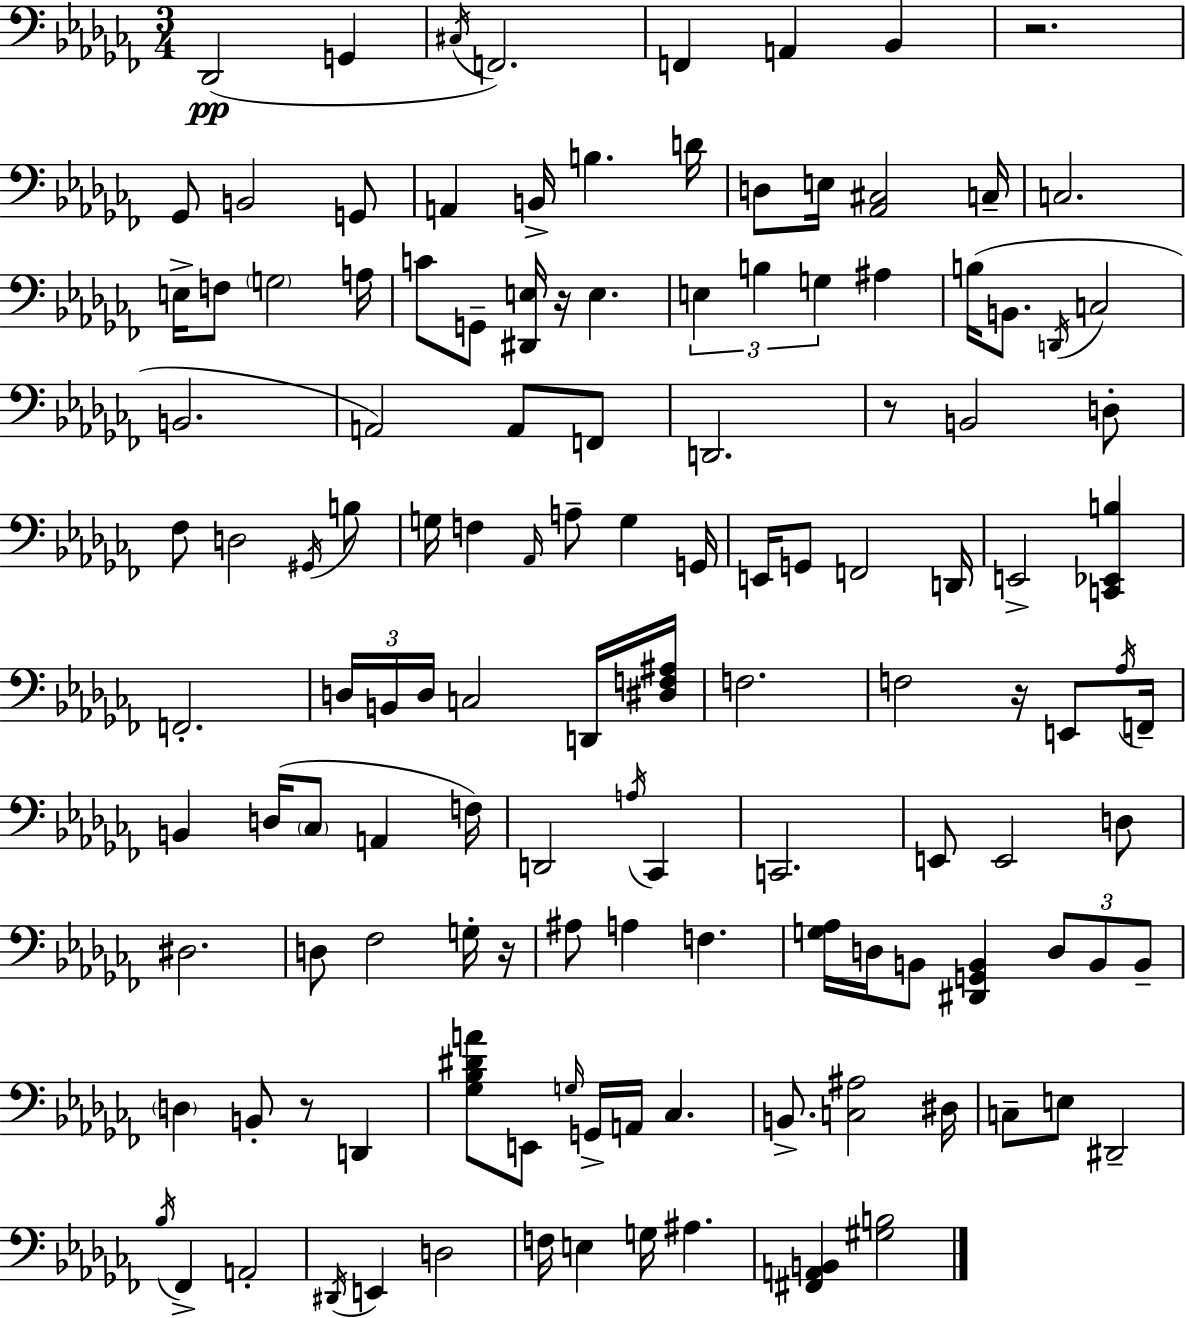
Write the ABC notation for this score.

X:1
T:
M:3/4
L:1/8
K:Abm clef=bass
(!pp!D,,4 =G,,2 | {/^C,/2} =F,,6) | =F,,2 =A,,2 B,,2 | z6 |
G,, =B,,4 =G,, | =A,,2 !accent!=B,,/2 =B,3 =D/2 | =D, =E,/2 [A,,^C,]4 !tenuto!=C,/2 | =C,6 |
!accent!=E,/2 =F, =G,4 =A,/2 | =C !tenuto!=G,, [^D,,=E,]/2 z/2 =E,3 | (3=E,2 =B,2 =G,2 ^A,2 | (=B,/2 =B,,3/2 {/=D,,/2} =C,4 |
=B,,6 | =A,,4) =A,, =F,, | =D,,6 | z =B,,4 .=D, |
F, =D,4 {/^G,,/2} =B, | =G,/2 =F,2 {A,,/2} !tenuto!=A, =G,2 =G,,/2 | =E,,/2 =G,, =F,,4 =D,,/2 | !accent!=E,,4 [=C,,_E,,=B,]2 |
.=F,,6 | (3=D,/2 =B,,/2 =D,/2 =C,4 =D,,/2 [^D,=F,^A,]/2 | =F,6 | =F,4 z/2 =E,, {/A,/2} !tenuto!=F,,/2 |
=B,,2 (=D,/2 C, =A,,2 =F,/2) | =D,,4 {/=A,/2} C,,2 | =C,,6 | =E,, =E,,4 =D, |
^D,6 | =D, F,4 .=G,/2 z/2 | ^A, =A,2 =F,3 | [=G,A,]/2 =D,/2 =B,, [^D,,=G,,=B,,]2 (3=D, =B,, !tenuto!=B,, |
=D,2 .=B,, z =D,,2 | [G,B,^D=A] =E,, {=G,/2} !accent!=G,,/2 =A,,/2 C,3 | !accent!=B,,3/2 [=C,^A,]4 ^D,/2 | !tenuto!=C, =E, !tenuto!^D,,4 |
{/B,/2} !accent!F,,2 .=A,,4 | {/^D,,/2} =E,,2 =D,4 | =F,/2 =E,2 =G,/2 ^A,3 | [^F,,=A,,=B,,]2 [^G,=B,]4 |]